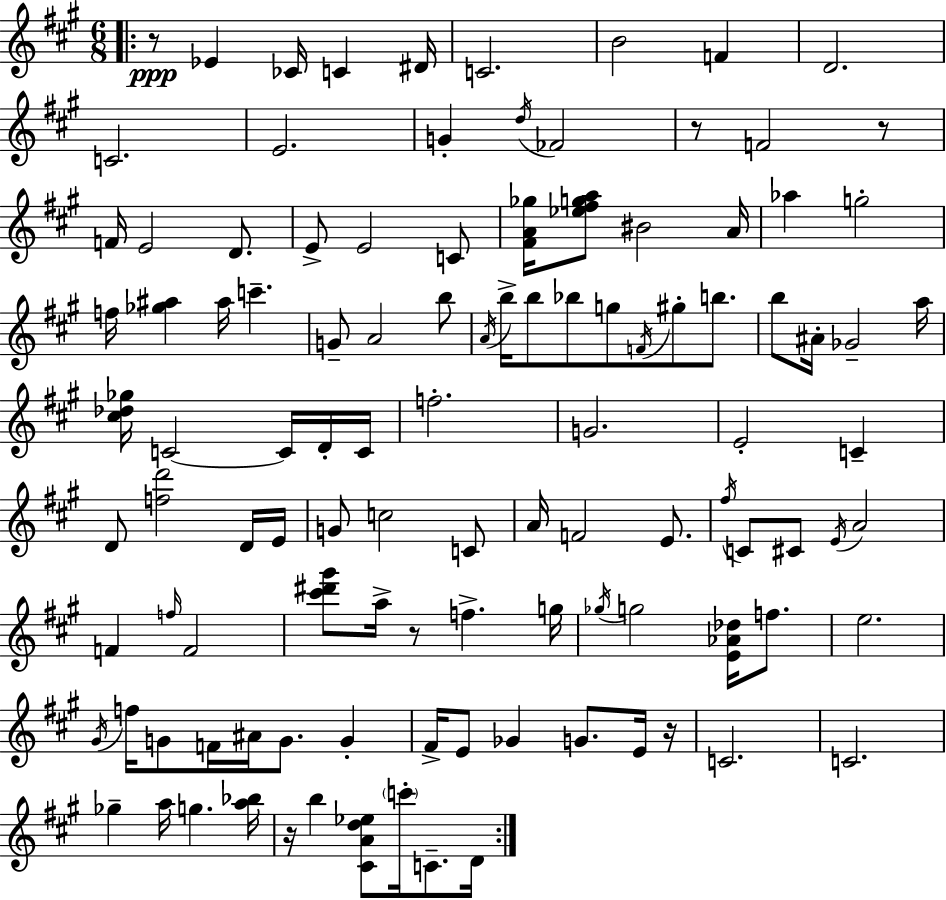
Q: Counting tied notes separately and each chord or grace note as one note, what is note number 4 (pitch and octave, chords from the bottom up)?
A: D#4